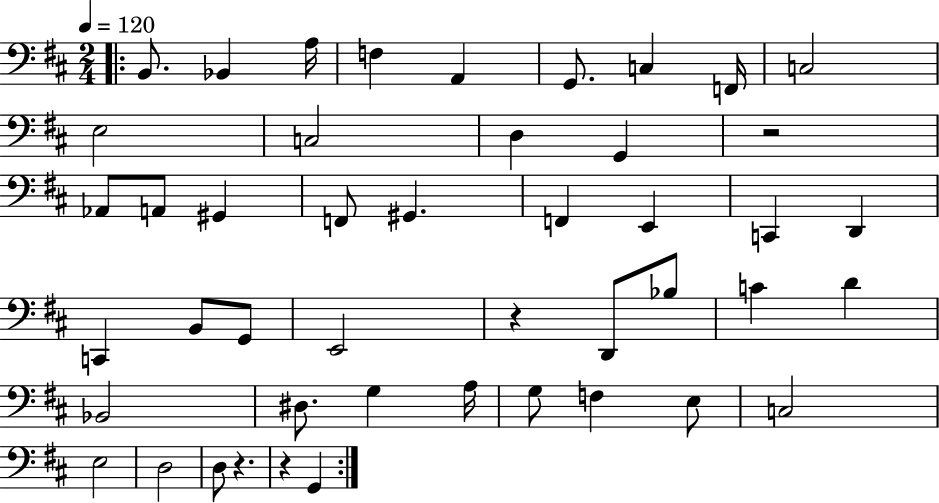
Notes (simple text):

B2/e. Bb2/q A3/s F3/q A2/q G2/e. C3/q F2/s C3/h E3/h C3/h D3/q G2/q R/h Ab2/e A2/e G#2/q F2/e G#2/q. F2/q E2/q C2/q D2/q C2/q B2/e G2/e E2/h R/q D2/e Bb3/e C4/q D4/q Bb2/h D#3/e. G3/q A3/s G3/e F3/q E3/e C3/h E3/h D3/h D3/e R/q. R/q G2/q